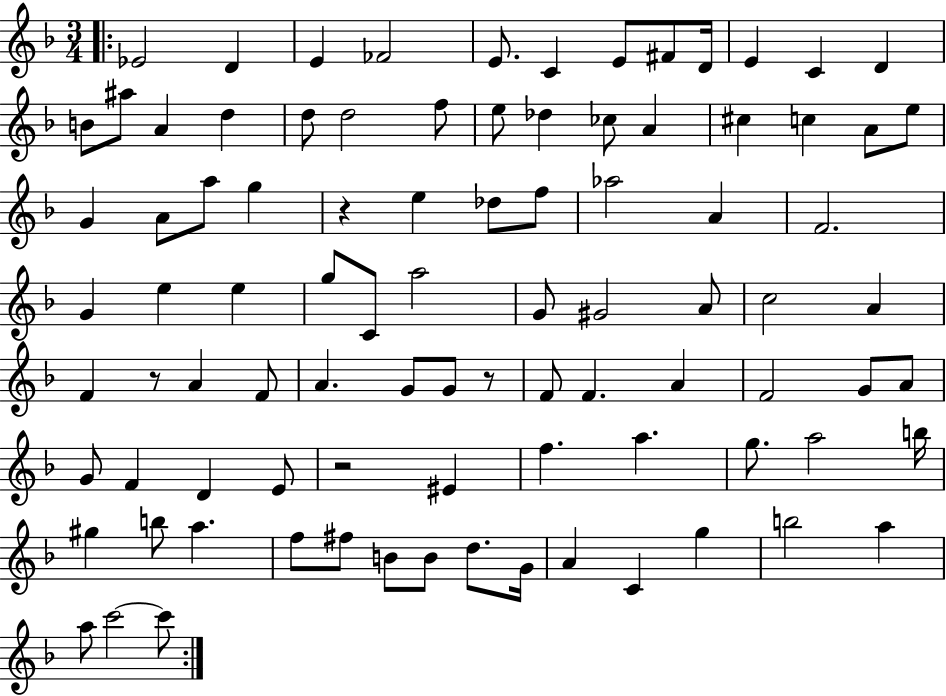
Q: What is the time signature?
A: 3/4